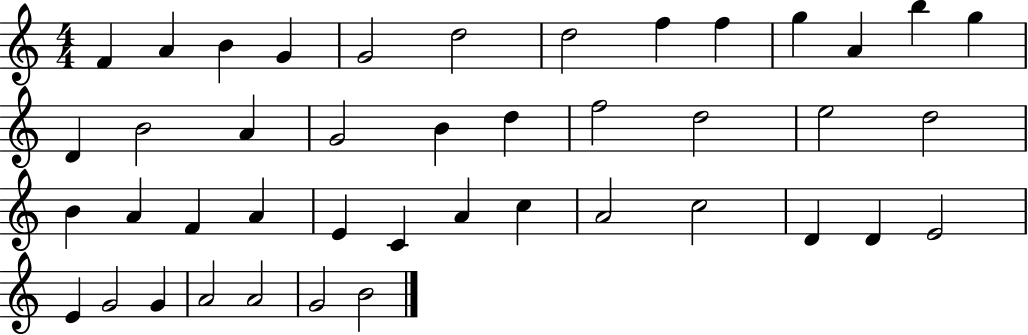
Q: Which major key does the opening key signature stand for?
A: C major